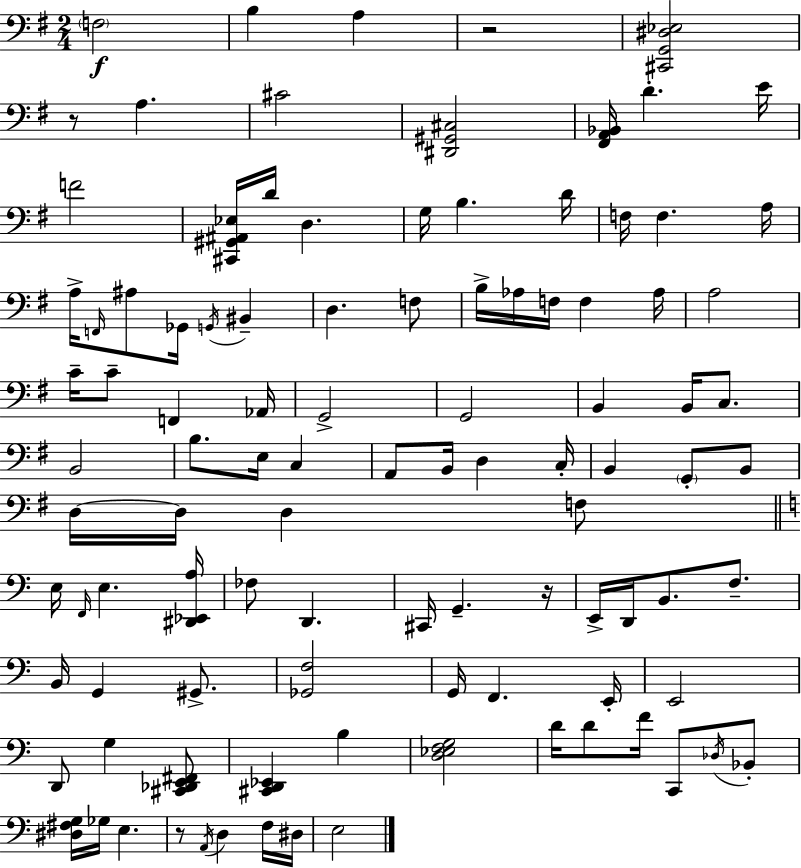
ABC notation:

X:1
T:
M:2/4
L:1/8
K:Em clef=bass
!f!=F,4 | B,2 A,2 | z4 | [^C,,G,,^D,_E,]4 |
z A,3 | ^C4 | [^D,,^G,,^C,]4 | [F,,A,,_B,,]/2 .D3 E/2 |
=F4 | [^C,,^G,,^A,,_E,]/2 D/2 D,3 | G,/2 B,3 D/2 | =F,/2 =F,3 A,/2 |
!accent!A,/2 {=F,,/2} ^A, _G,,/2 {/=G,,/2} !tenuto!^B,,2 | D,3 =F, | !accent!B,/2 _A,/2 =F,/2 =F,2 _A,/2 | A,4 |
!tenuto!C/2 !tenuto!C =F,,2 _A,,/2 | !accent!G,,4 | G,,4 | B,,2 B,,/2 C,3/2 |
B,,4 | B,3/2 E,/2 C,2 | A,, B,,/2 D,2 .C,/2 | B,,2 .G,, B,, |
D,/2- D,/2 D,2 =F, ||
K:Am clef=bass
E,/2 {F,,/2} E,3 [^D,,_E,,A,]/2 | _F, D,,3 | ^C,,/2 !tenuto!G,,3 z/2 | !accent!E,,/2 D,,/2 B,,3/2 !tenuto!F,3/2 |
B,,/2 G,,2 !accent!^G,,3/2 | [_G,,F,]4 | G,,/2 F,,3 .E,,/2 | E,,4 |
D,, G,2 [^C,,_D,,E,,^F,,] | [^C,,D,,_E,,]2 B,2 | [D,_E,F,G,]4 | D/2 D F/2 C,, {/_D,/2} ._B,, |
[^D,^F,G,]/2 _G,/2 E,3 | z {/A,,/2} D,2 F,/2 ^D,/2 | E,4 |]